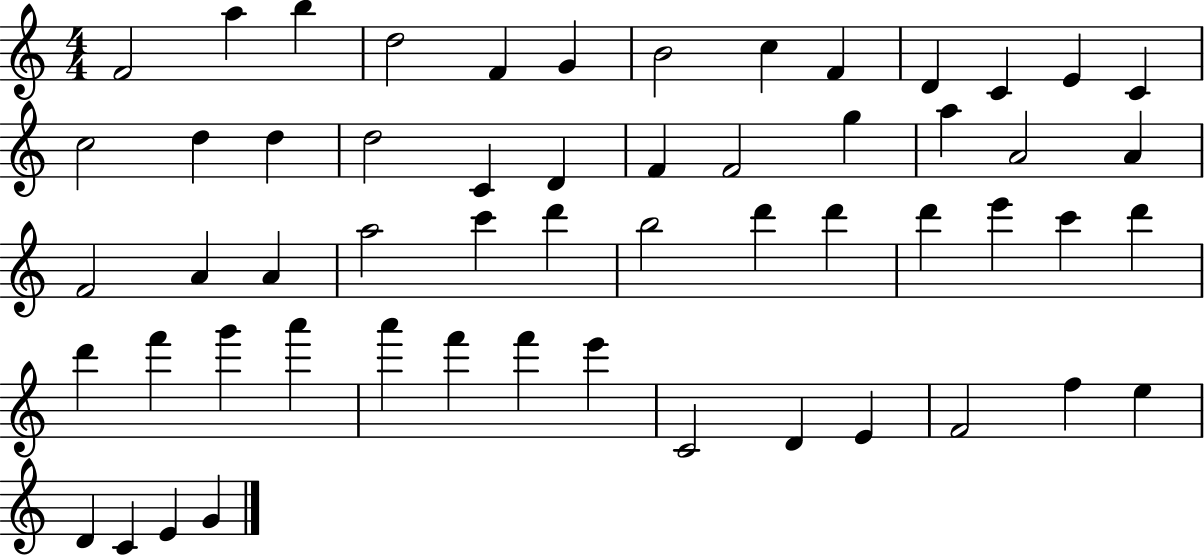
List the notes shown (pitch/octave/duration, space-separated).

F4/h A5/q B5/q D5/h F4/q G4/q B4/h C5/q F4/q D4/q C4/q E4/q C4/q C5/h D5/q D5/q D5/h C4/q D4/q F4/q F4/h G5/q A5/q A4/h A4/q F4/h A4/q A4/q A5/h C6/q D6/q B5/h D6/q D6/q D6/q E6/q C6/q D6/q D6/q F6/q G6/q A6/q A6/q F6/q F6/q E6/q C4/h D4/q E4/q F4/h F5/q E5/q D4/q C4/q E4/q G4/q